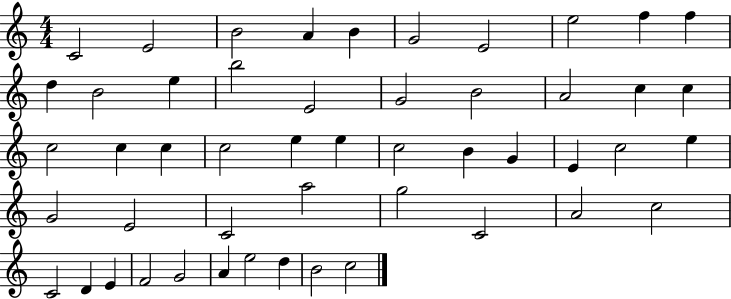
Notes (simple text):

C4/h E4/h B4/h A4/q B4/q G4/h E4/h E5/h F5/q F5/q D5/q B4/h E5/q B5/h E4/h G4/h B4/h A4/h C5/q C5/q C5/h C5/q C5/q C5/h E5/q E5/q C5/h B4/q G4/q E4/q C5/h E5/q G4/h E4/h C4/h A5/h G5/h C4/h A4/h C5/h C4/h D4/q E4/q F4/h G4/h A4/q E5/h D5/q B4/h C5/h